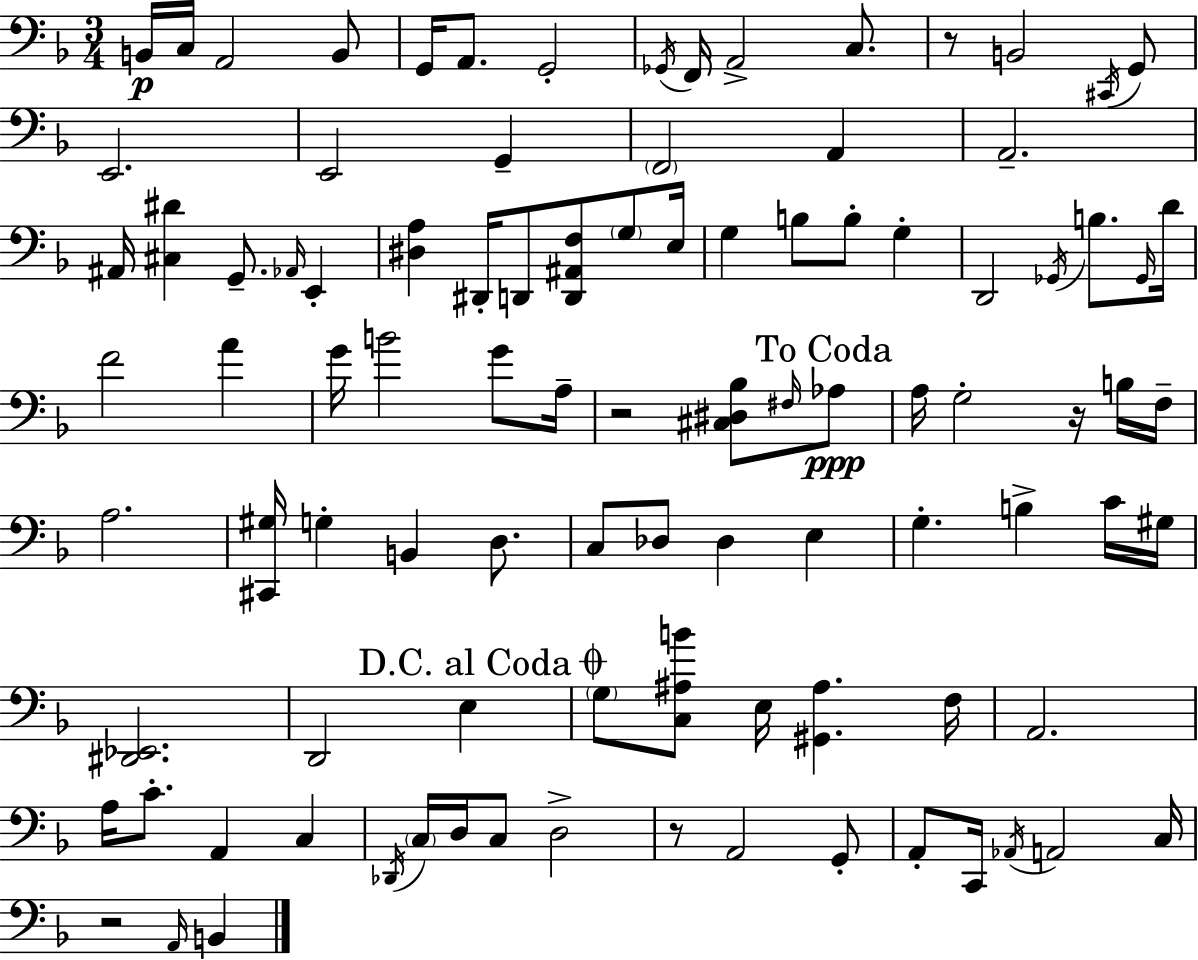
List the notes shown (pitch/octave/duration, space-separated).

B2/s C3/s A2/h B2/e G2/s A2/e. G2/h {Gb2/s} F2/s A2/h C3/e. R/e B2/h {C#2/s} G2/e E2/h. E2/h G2/q F2/h A2/q A2/h. A#2/s [C#3,D#4]/q G2/e. {Ab2/s} E2/q [D#3,A3]/q D#2/s D2/e [D2,A#2,F3]/e G3/e E3/s G3/q B3/e B3/e G3/q D2/h {Gb2/s} B3/e. {Gb2/s} D4/s F4/h A4/q G4/s B4/h G4/e A3/s R/h [C#3,D#3,Bb3]/e {F#3/s} Ab3/e A3/s G3/h R/s B3/s F3/s A3/h. [C#2,G#3]/s G3/q B2/q D3/e. C3/e Db3/e Db3/q E3/q G3/q. B3/q C4/s G#3/s [D#2,Eb2]/h. D2/h E3/q G3/e [C3,A#3,B4]/e E3/s [G#2,A#3]/q. F3/s A2/h. A3/s C4/e. A2/q C3/q {Db2/s} C3/s D3/s C3/e D3/h R/e A2/h G2/e A2/e C2/s {Ab2/s} A2/h C3/s R/h {A2/s} B2/q